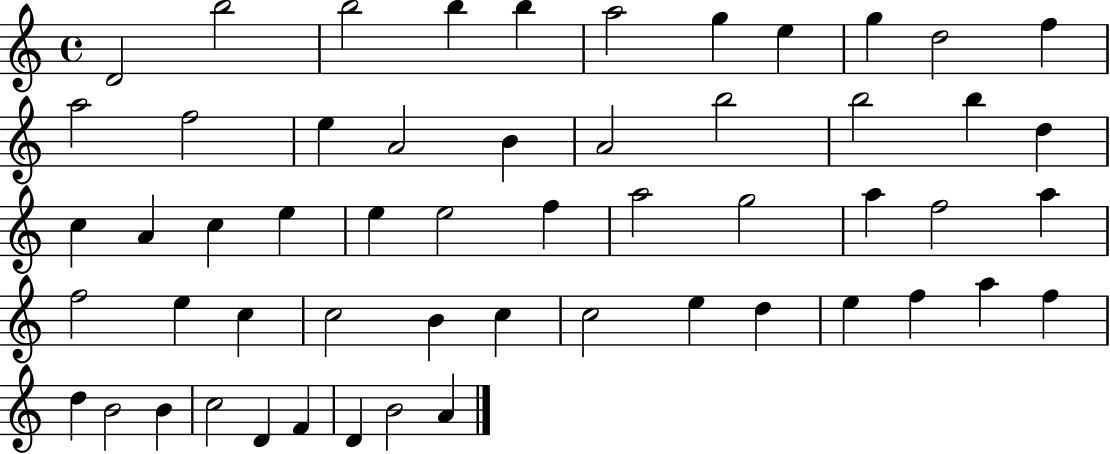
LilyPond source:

{
  \clef treble
  \time 4/4
  \defaultTimeSignature
  \key c \major
  d'2 b''2 | b''2 b''4 b''4 | a''2 g''4 e''4 | g''4 d''2 f''4 | \break a''2 f''2 | e''4 a'2 b'4 | a'2 b''2 | b''2 b''4 d''4 | \break c''4 a'4 c''4 e''4 | e''4 e''2 f''4 | a''2 g''2 | a''4 f''2 a''4 | \break f''2 e''4 c''4 | c''2 b'4 c''4 | c''2 e''4 d''4 | e''4 f''4 a''4 f''4 | \break d''4 b'2 b'4 | c''2 d'4 f'4 | d'4 b'2 a'4 | \bar "|."
}